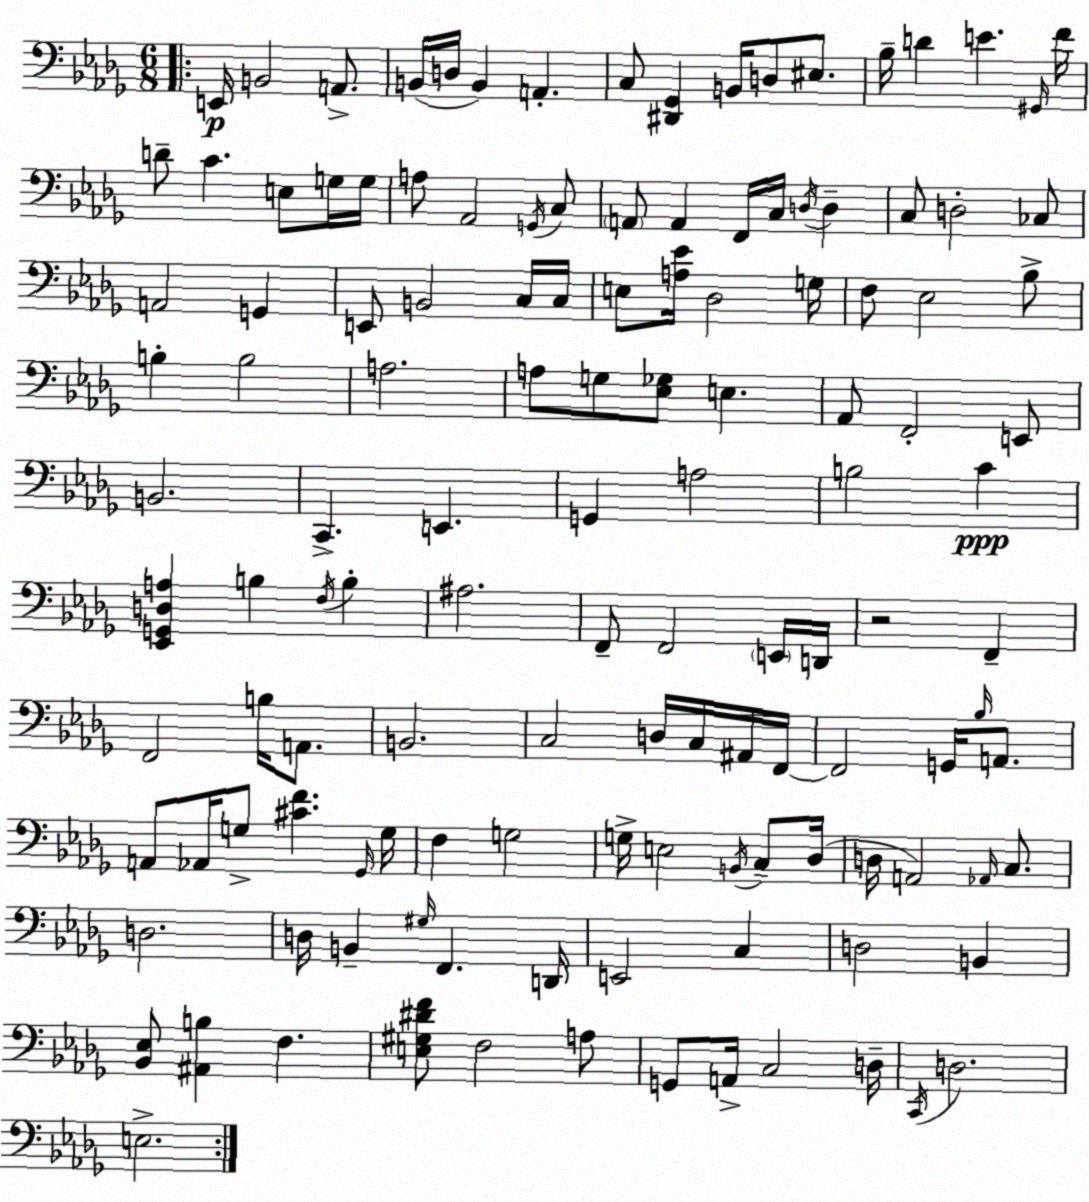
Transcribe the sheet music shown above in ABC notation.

X:1
T:
M:6/8
L:1/8
K:Bbm clef=bass
|: !p!=E,,/2 =B,,4 !accent!=A,,3/2 | (=B,,/2 =D,/2 =B,,2) .=A,,3 | C, [^D,,G,,]2 =B,,/2 =D, ^E,3/2 | !tenuto!B,/2 =D2 =E3 {^G,,/2} F/2 |
!tenuto!=D C3 =E, =G,/2 =G,/2 | =A, _A,,4 {/=G,,/2} C, | =A,, =A,,2 F,,/2 C,/2 {/=D,/2} !tenuto!=D,2 | C, .=D,4 _C, |
=A,,4 =G,,2 | =E,, =B,,4 C,/2 C,/2 | =E, [=A,_E]/2 D,4 =G,/2 | F, E,4 !accent!B, |
.=B,2 =B,4 | =A,6 | =A, =G, [E,_G,] =E,3 | A,, .F,,4 =E,, |
=B,,6 | !accent!C,,3 =E,,3 | =G,,2 =A,4 | =B,4 !ppp!C2 |
[E,,=G,,=D,=A,]2 =B,2 {/F,/2} .=B,2 | ^A,6 | !tenuto!F,, F,,4 =E,,/2 =D,,/2 | z4 !tenuto!F,,2 |
F,,4 =B,/2 =A,,3/2 | =B,,6 | C,4 =D,/2 C,/2 ^A,,/2 F,,/2- | F,,4 =G,,/2 {B,/2} =A,,3/2 |
=A,, _A,,/2 !accent!=G, [^CF]3 {_G,,/2} =G,/2 | F,2 =G,4 | !accent!=G,/2 =E,4 {/=B,,/2} !tenuto!C, (D,/2 | =D,/2 =A,,4) {_A,,/2} C,3/2 |
=D,6 | =D,/2 !tenuto!=B,,2 {^G,/2} F,,3 =D,,/2 | =E,,4 C,2 | =D,4 =B,,2 |
[B,,E,] [^A,,=B,]2 F,3 | [=E,^G,^DF] F,4 =A, | =G,, !accent!=A,,/2 C,4 !tenuto!=D,/2 | {/C,,/2} =D,6 |
!accent!=E,6 :|